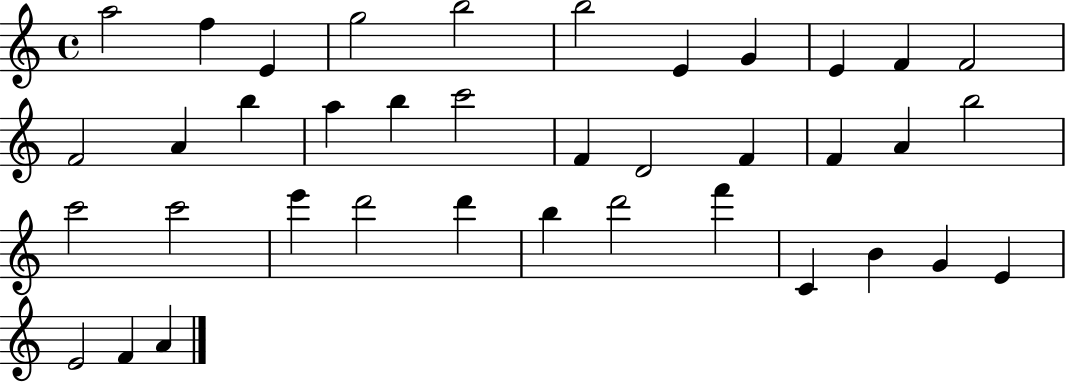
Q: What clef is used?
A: treble